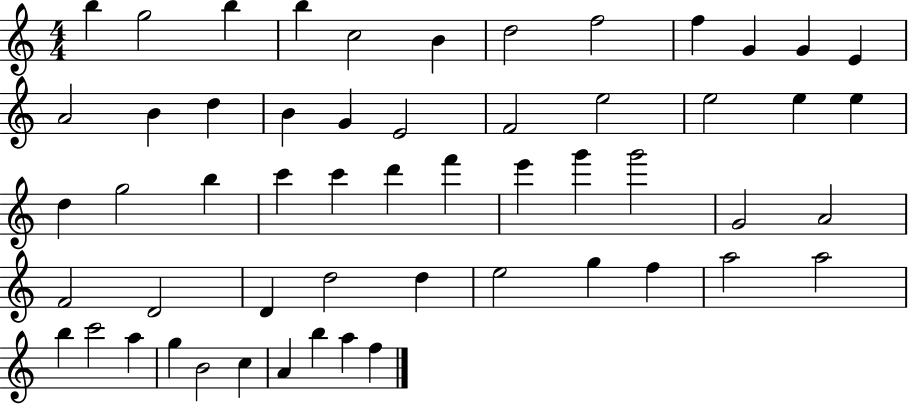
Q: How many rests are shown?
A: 0